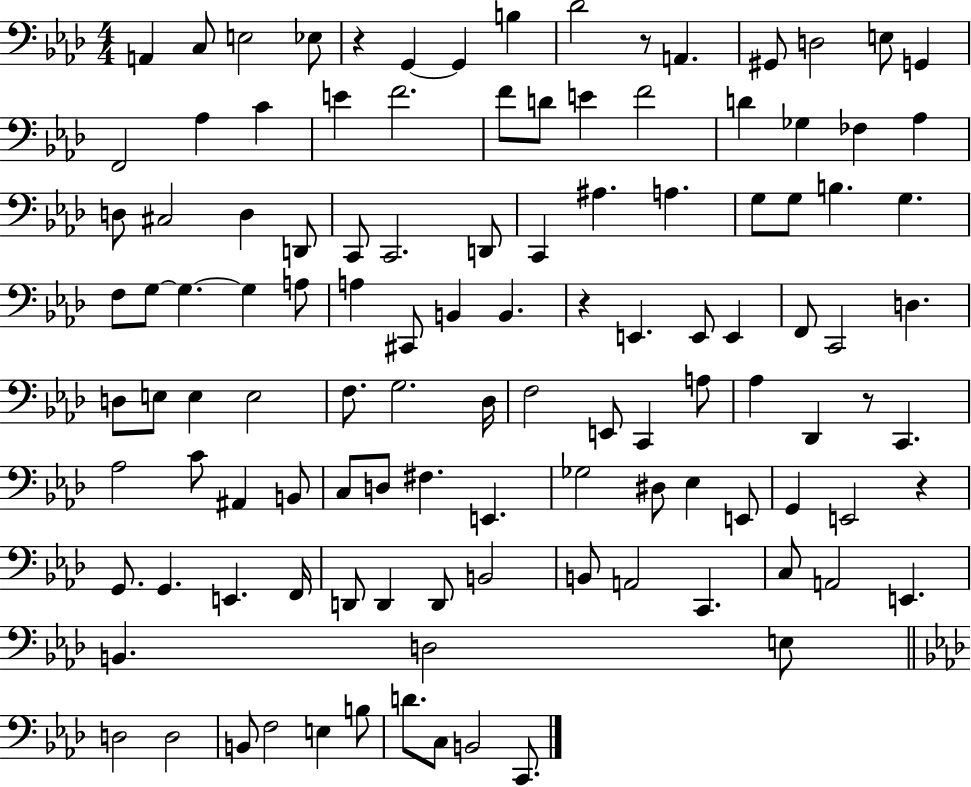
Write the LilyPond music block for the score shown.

{
  \clef bass
  \numericTimeSignature
  \time 4/4
  \key aes \major
  a,4 c8 e2 ees8 | r4 g,4~ g,4 b4 | des'2 r8 a,4. | gis,8 d2 e8 g,4 | \break f,2 aes4 c'4 | e'4 f'2. | f'8 d'8 e'4 f'2 | d'4 ges4 fes4 aes4 | \break d8 cis2 d4 d,8 | c,8 c,2. d,8 | c,4 ais4. a4. | g8 g8 b4. g4. | \break f8 g8~ g4.~ g4 a8 | a4 cis,8 b,4 b,4. | r4 e,4. e,8 e,4 | f,8 c,2 d4. | \break d8 e8 e4 e2 | f8. g2. des16 | f2 e,8 c,4 a8 | aes4 des,4 r8 c,4. | \break aes2 c'8 ais,4 b,8 | c8 d8 fis4. e,4. | ges2 dis8 ees4 e,8 | g,4 e,2 r4 | \break g,8. g,4. e,4. f,16 | d,8 d,4 d,8 b,2 | b,8 a,2 c,4. | c8 a,2 e,4. | \break b,4. d2 e8 | \bar "||" \break \key f \minor d2 d2 | b,8 f2 e4 b8 | d'8. c8 b,2 c,8. | \bar "|."
}